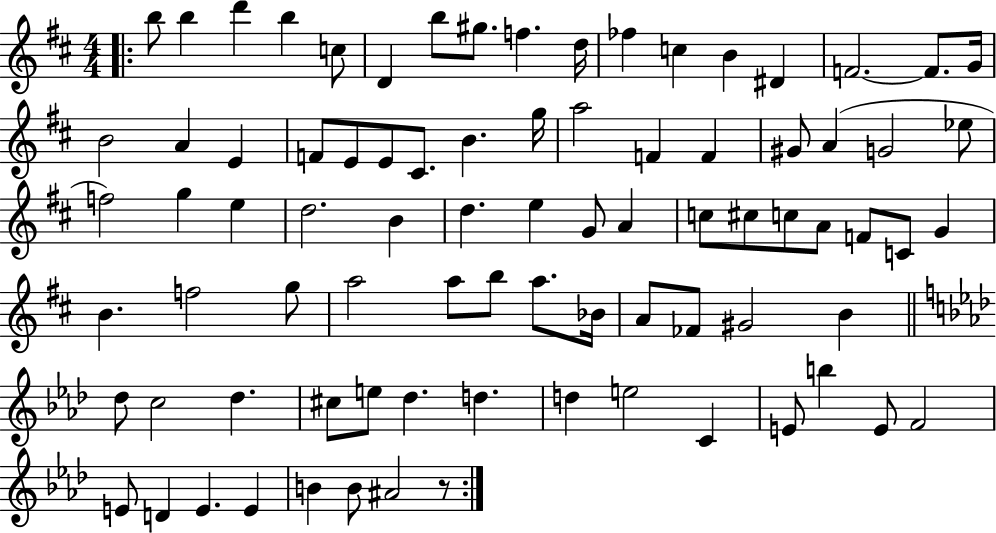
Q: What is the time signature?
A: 4/4